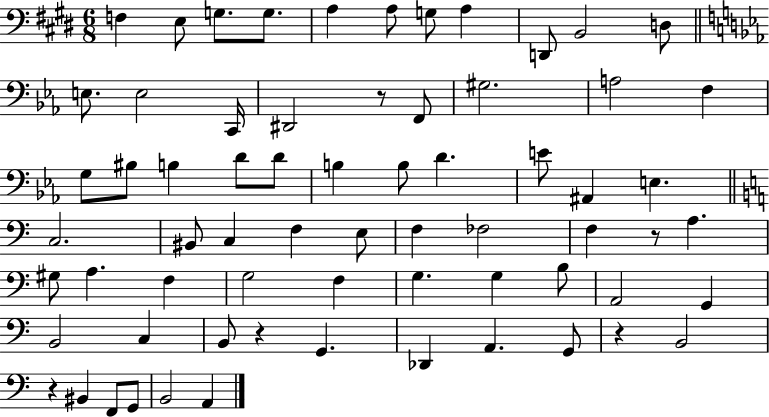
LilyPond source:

{
  \clef bass
  \numericTimeSignature
  \time 6/8
  \key e \major
  f4 e8 g8. g8. | a4 a8 g8 a4 | d,8 b,2 d8 | \bar "||" \break \key ees \major e8. e2 c,16 | dis,2 r8 f,8 | gis2. | a2 f4 | \break g8 bis8 b4 d'8 d'8 | b4 b8 d'4. | e'8 ais,4 e4. | \bar "||" \break \key c \major c2. | bis,8 c4 f4 e8 | f4 fes2 | f4 r8 a4. | \break gis8 a4. f4 | g2 f4 | g4. g4 b8 | a,2 g,4 | \break b,2 c4 | b,8 r4 g,4. | des,4 a,4. g,8 | r4 b,2 | \break r4 bis,4 f,8 g,8 | b,2 a,4 | \bar "|."
}